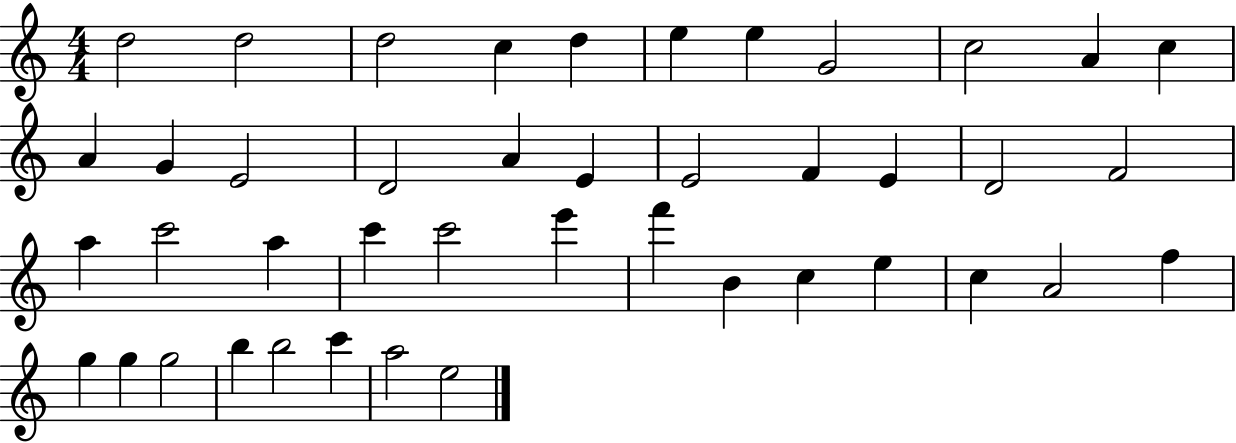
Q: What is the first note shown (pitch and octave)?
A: D5